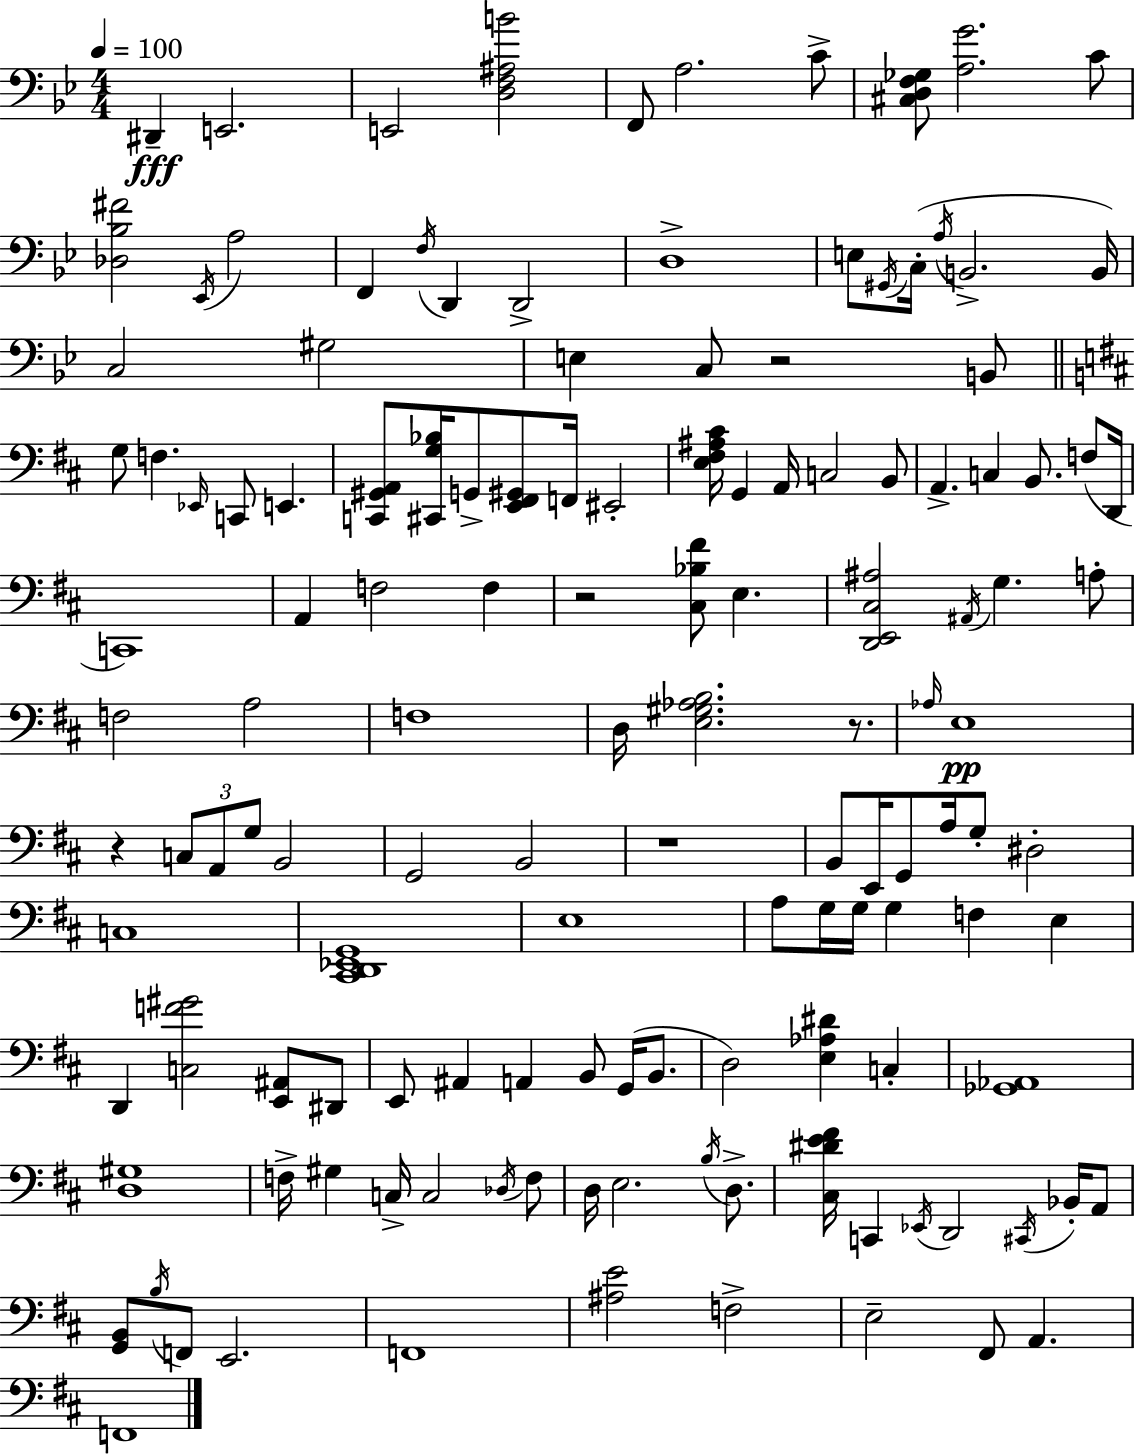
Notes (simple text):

D#2/q E2/h. E2/h [D3,F3,A#3,B4]/h F2/e A3/h. C4/e [C#3,D3,F3,Gb3]/e [A3,G4]/h. C4/e [Db3,Bb3,F#4]/h {Eb2/s} A3/h F2/q {F3/s} D2/q D2/h D3/w E3/e {G#2/s} C3/s {A3/s} B2/h. B2/s C3/h G#3/h E3/q C3/e R/h B2/e G3/e F3/q. {Eb2/s} C2/e E2/q. [C2,G#2,A2]/e [C#2,G3,Bb3]/s G2/e [E2,F#2,G#2]/e F2/s E#2/h [E3,F#3,A#3,C#4]/s G2/q A2/s C3/h B2/e A2/q. C3/q B2/e. F3/e D2/s C2/w A2/q F3/h F3/q R/h [C#3,Bb3,F#4]/e E3/q. [D2,E2,C#3,A#3]/h {A#2/s} G3/q. A3/e F3/h A3/h F3/w D3/s [E3,G#3,Ab3,B3]/h. R/e. {Ab3/s} E3/w R/q 3(C3/e A2/e G3/e) B2/h G2/h B2/h R/w B2/e E2/s G2/e A3/s G3/e D#3/h C3/w [C#2,D2,Eb2,G2]/w E3/w A3/e G3/s G3/s G3/q F3/q E3/q D2/q [C3,F4,G#4]/h [E2,A#2]/e D#2/e E2/e A#2/q A2/q B2/e G2/s B2/e. D3/h [E3,Ab3,D#4]/q C3/q [Gb2,Ab2]/w [D3,G#3]/w F3/s G#3/q C3/s C3/h {Db3/s} F3/e D3/s E3/h. {B3/s} D3/e. [C#3,D#4,E4,F#4]/s C2/q {Eb2/s} D2/h {C#2/s} Bb2/s A2/e [G2,B2]/e {B3/s} F2/e E2/h. F2/w [A#3,E4]/h F3/h E3/h F#2/e A2/q. F2/w